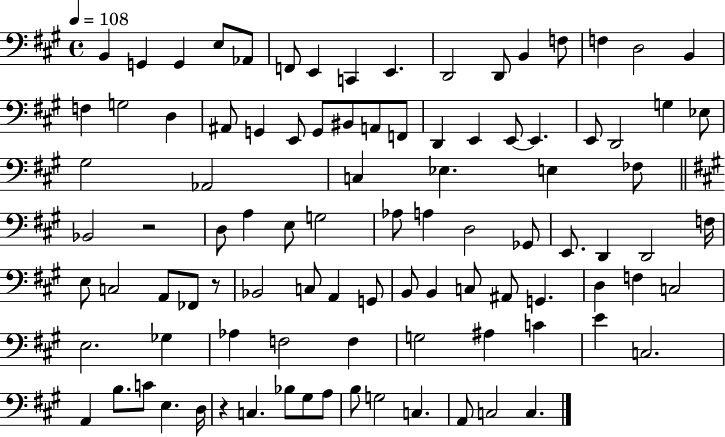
X:1
T:
M:C
L:1/8
Q:1/4=108
K:A clef=bass
B,,2 =G,,2 =G,,2 E, _A,, | =F,, E,,2 =C,,2 E,,3 | D,,4 D,, B,,2 =F, | =F,2 D,4 B,,2 |
=F,2 =G,4 D,2 | ^A,, =G,,2 E,, =G,, ^B,, =A,, =F,, | D,,2 E,,2 E,,- E,,3 | E,, D,,4 =G,2 _E, |
G,4 _A,,4 | =C,2 _E,3 =E,2 _F, ||
K:A clef=bass
_B,,4 z4 | D, A,2 E, =G,4 | _A, =A,2 D,4 _G,, | E,,3/2 D,,2 D,,4 =F,/2 |
E, =C,4 A,, _F,, z | _B,,4 =C, A,,2 =G,, | B,, B,,2 =C, ^A,, =G,,3 | D,2 =F,2 =C,4 |
E,6 _G,2 | _A,2 =F,4 =F,2 | =G,4 ^A,2 =C2 | E2 =C,6 |
A,,2 B,3/2 =C E,3 D,/2 | z2 =C,3 _B, G, A, | B, =G,4 =C,3 | A,, =C,4 =C,3 |]